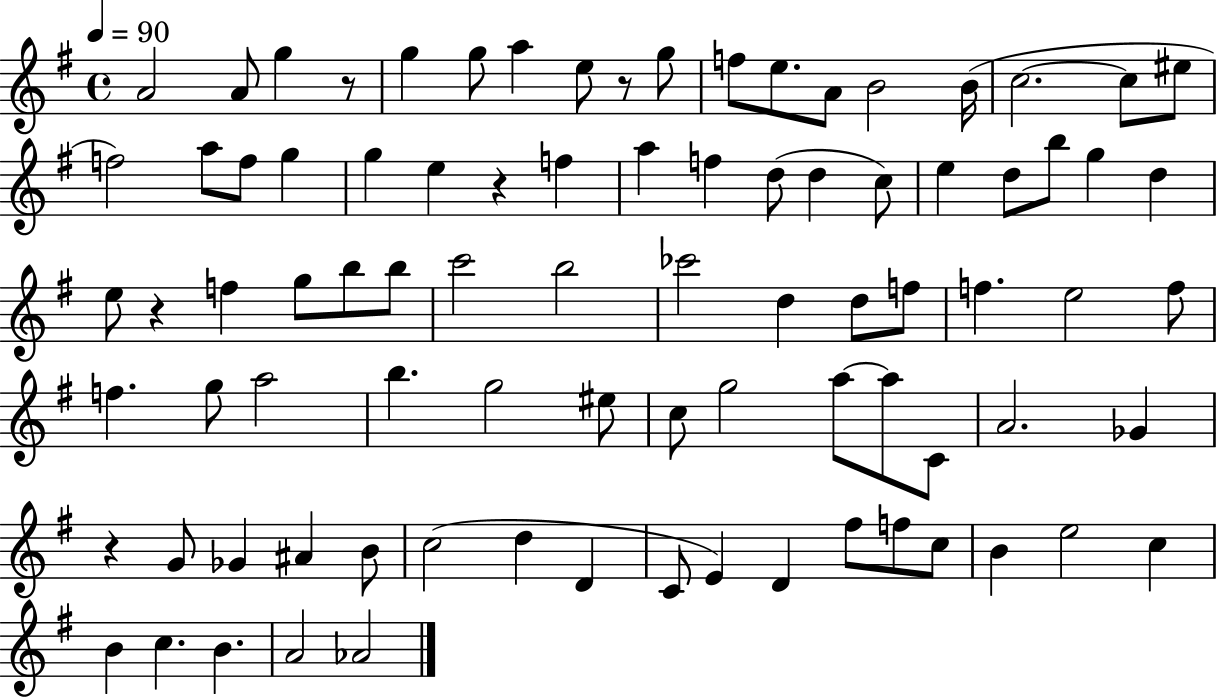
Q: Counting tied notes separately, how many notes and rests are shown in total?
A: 86